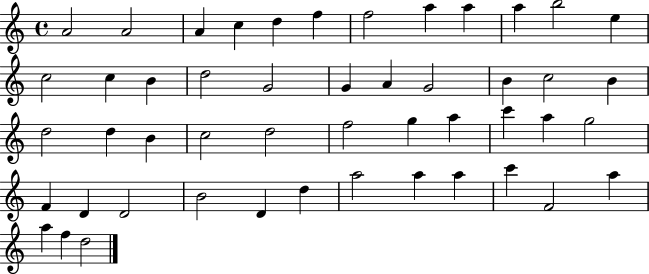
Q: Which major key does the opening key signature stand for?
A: C major